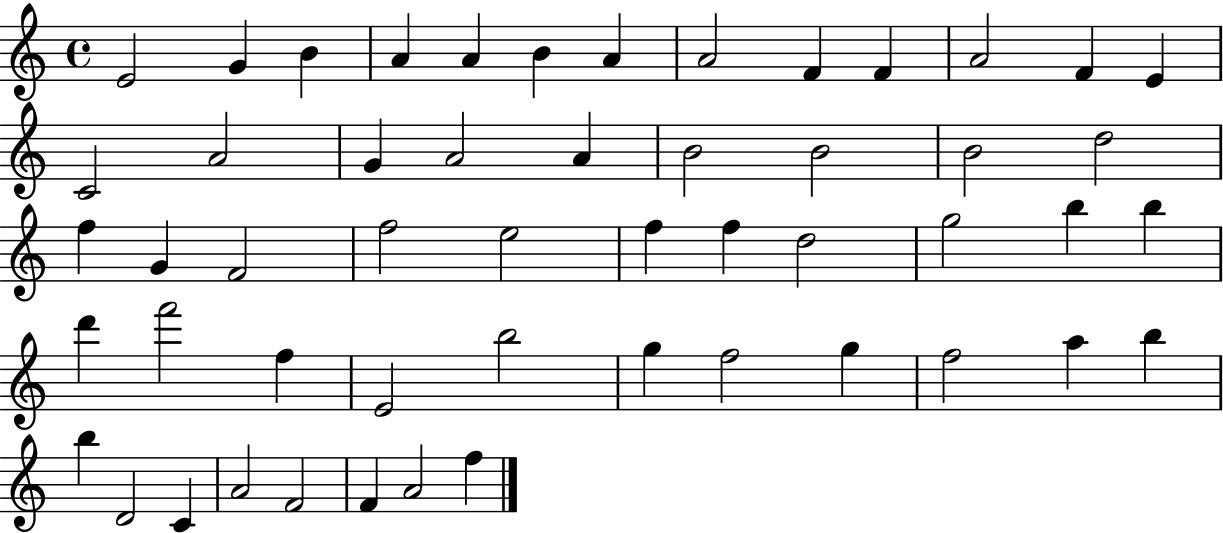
{
  \clef treble
  \time 4/4
  \defaultTimeSignature
  \key c \major
  e'2 g'4 b'4 | a'4 a'4 b'4 a'4 | a'2 f'4 f'4 | a'2 f'4 e'4 | \break c'2 a'2 | g'4 a'2 a'4 | b'2 b'2 | b'2 d''2 | \break f''4 g'4 f'2 | f''2 e''2 | f''4 f''4 d''2 | g''2 b''4 b''4 | \break d'''4 f'''2 f''4 | e'2 b''2 | g''4 f''2 g''4 | f''2 a''4 b''4 | \break b''4 d'2 c'4 | a'2 f'2 | f'4 a'2 f''4 | \bar "|."
}